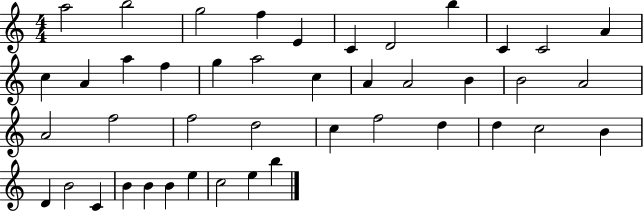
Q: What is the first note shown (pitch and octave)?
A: A5